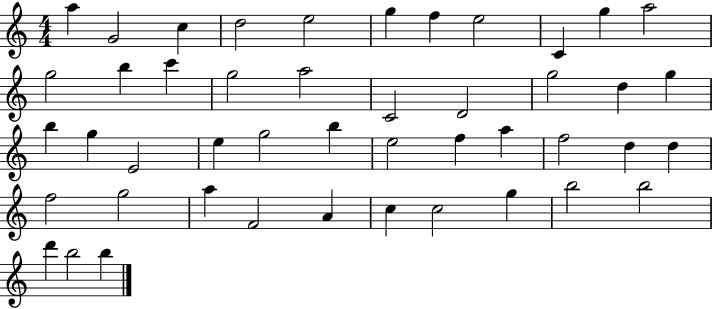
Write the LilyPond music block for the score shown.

{
  \clef treble
  \numericTimeSignature
  \time 4/4
  \key c \major
  a''4 g'2 c''4 | d''2 e''2 | g''4 f''4 e''2 | c'4 g''4 a''2 | \break g''2 b''4 c'''4 | g''2 a''2 | c'2 d'2 | g''2 d''4 g''4 | \break b''4 g''4 e'2 | e''4 g''2 b''4 | e''2 f''4 a''4 | f''2 d''4 d''4 | \break f''2 g''2 | a''4 f'2 a'4 | c''4 c''2 g''4 | b''2 b''2 | \break d'''4 b''2 b''4 | \bar "|."
}